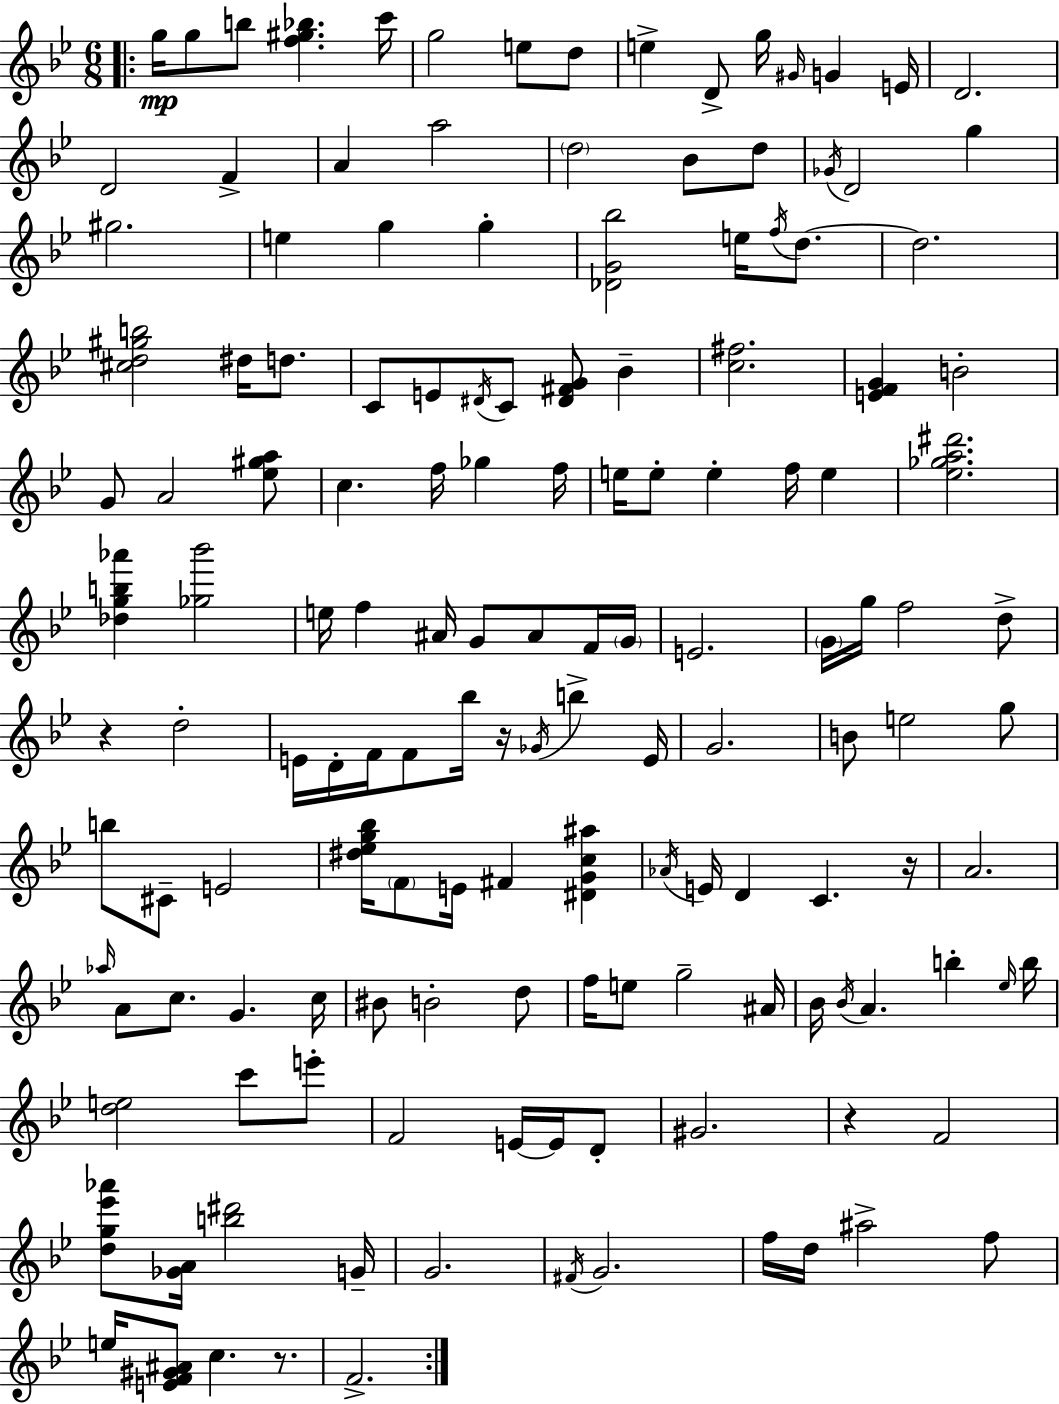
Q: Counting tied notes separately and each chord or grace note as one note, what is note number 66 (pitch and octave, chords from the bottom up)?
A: A#4